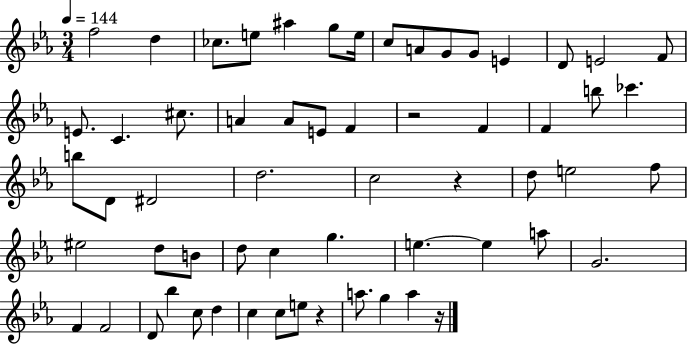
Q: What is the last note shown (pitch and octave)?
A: A5